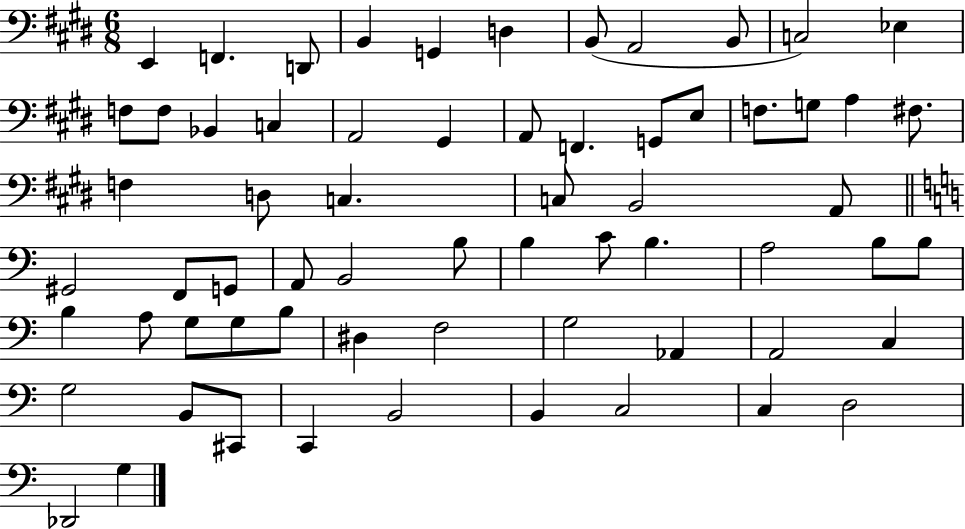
E2/q F2/q. D2/e B2/q G2/q D3/q B2/e A2/h B2/e C3/h Eb3/q F3/e F3/e Bb2/q C3/q A2/h G#2/q A2/e F2/q. G2/e E3/e F3/e. G3/e A3/q F#3/e. F3/q D3/e C3/q. C3/e B2/h A2/e G#2/h F2/e G2/e A2/e B2/h B3/e B3/q C4/e B3/q. A3/h B3/e B3/e B3/q A3/e G3/e G3/e B3/e D#3/q F3/h G3/h Ab2/q A2/h C3/q G3/h B2/e C#2/e C2/q B2/h B2/q C3/h C3/q D3/h Db2/h G3/q